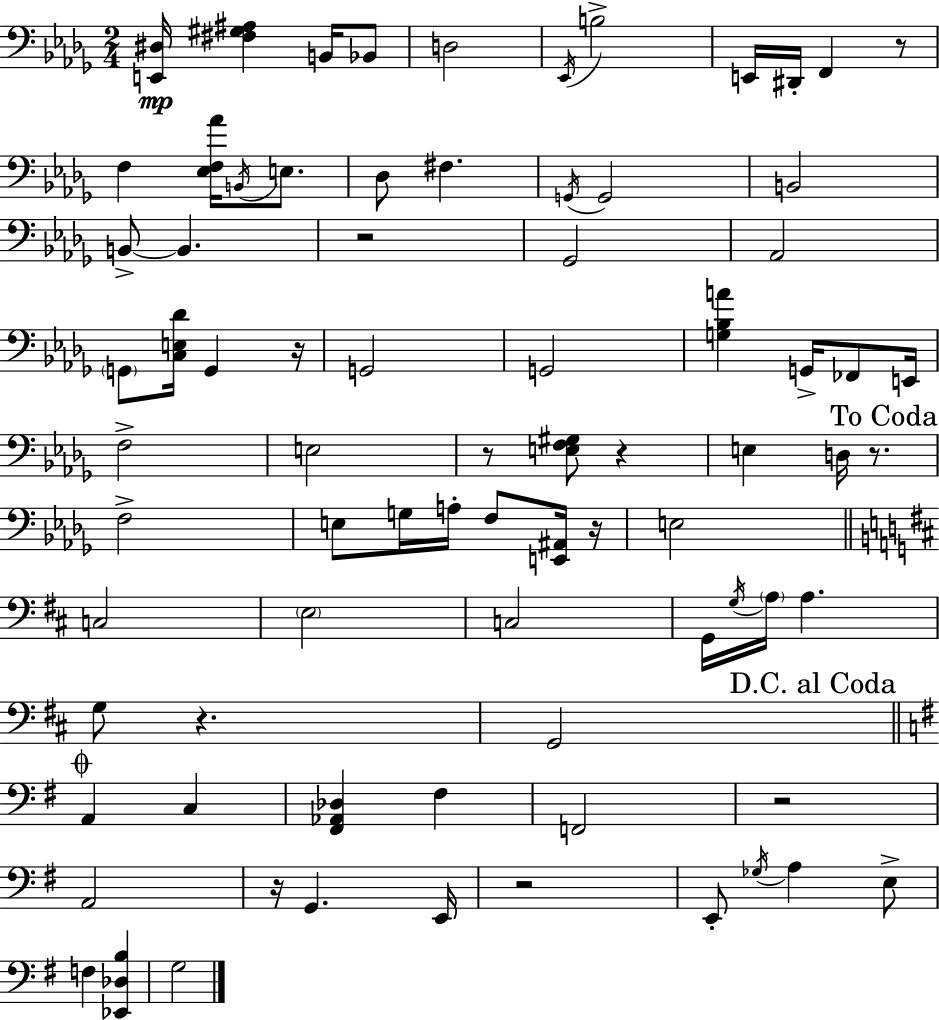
[E2,D#3]/s [F#3,G#3,A#3]/q B2/s Bb2/e D3/h {Eb2/s} B3/h E2/s D#2/s F2/q R/e F3/q [Eb3,F3,Ab4]/s {B2/s} E3/e. Db3/e F#3/q. {G2/s} G2/h B2/h B2/e B2/q. R/h Gb2/h Ab2/h G2/e [C3,E3,Db4]/s G2/q R/s G2/h G2/h [G3,Bb3,A4]/q G2/s Fb2/e E2/s F3/h E3/h R/e [E3,F3,G#3]/e R/q E3/q D3/s R/e. F3/h E3/e G3/s A3/s F3/e [E2,A#2]/s R/s E3/h C3/h E3/h C3/h G2/s {G3/s} A3/s A3/q. G3/e R/q. G2/h A2/q C3/q [F#2,Ab2,Db3]/q F#3/q F2/h R/h A2/h R/s G2/q. E2/s R/h E2/e {Gb3/s} A3/q E3/e F3/q [Eb2,Db3,B3]/q G3/h